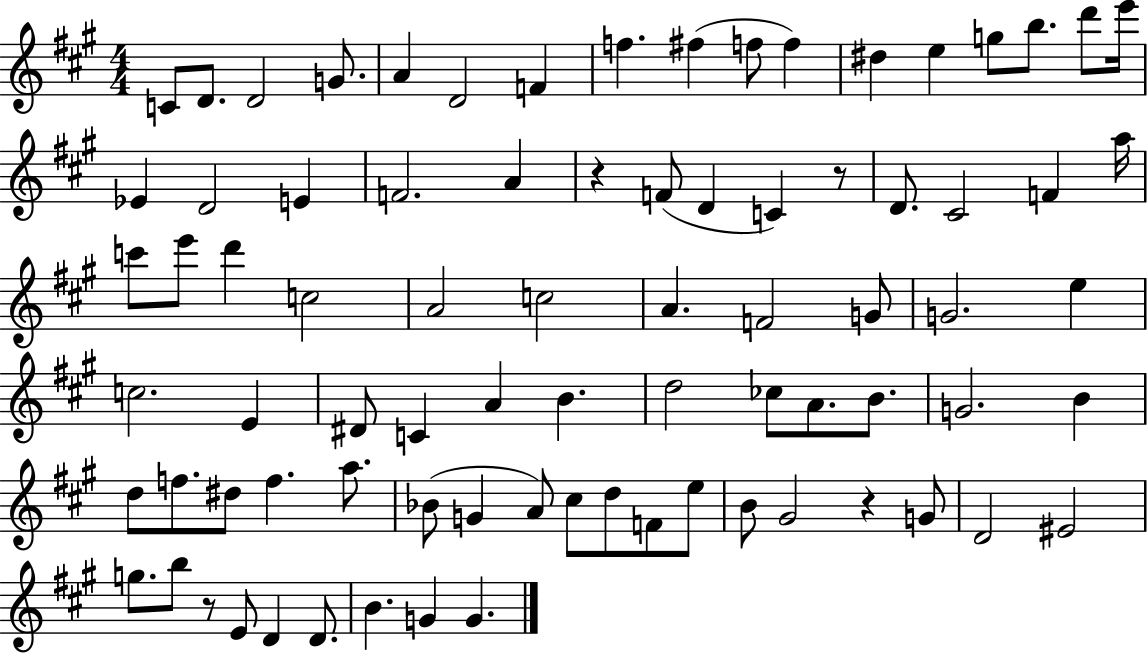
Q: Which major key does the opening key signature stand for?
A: A major